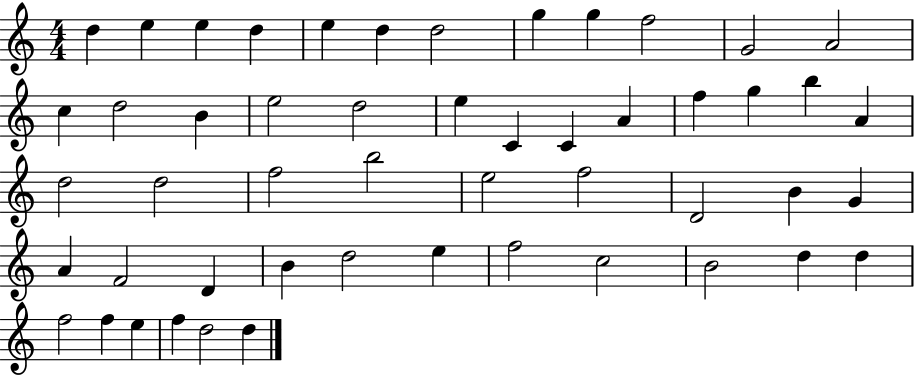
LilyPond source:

{
  \clef treble
  \numericTimeSignature
  \time 4/4
  \key c \major
  d''4 e''4 e''4 d''4 | e''4 d''4 d''2 | g''4 g''4 f''2 | g'2 a'2 | \break c''4 d''2 b'4 | e''2 d''2 | e''4 c'4 c'4 a'4 | f''4 g''4 b''4 a'4 | \break d''2 d''2 | f''2 b''2 | e''2 f''2 | d'2 b'4 g'4 | \break a'4 f'2 d'4 | b'4 d''2 e''4 | f''2 c''2 | b'2 d''4 d''4 | \break f''2 f''4 e''4 | f''4 d''2 d''4 | \bar "|."
}